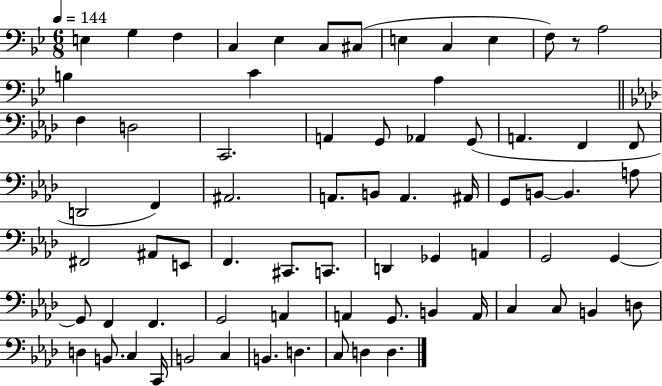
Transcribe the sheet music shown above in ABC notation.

X:1
T:
M:6/8
L:1/8
Q:1/4=144
K:Bb clef=bass
=E,2 G,2 F,2 | C,2 E,2 C, (^C, | =E,2 C,2 =E,2 | F,) z A,4 |
=B,2 C2 A,2 ||
K:Ab clef=bass
F,2 =D,4 | C,,6 | =A,,2 G,, _A,,2 (G,, | =A,,3 F,,2 F,, |
=D,,4 F,,2) | ^A,,6 | =A,,3/2 =B,, =A,,3 ^A,,/2 | G,, =B,,- =B,,3 =A, |
^F,,4 ^A,, =E,, | F,,3 ^C,,3/2 =C,,3/2 | =D,,2 _G,,2 =A,,2 | G,,4 G,,2- |
G,, F,,2 F,,3 | G,,4 =A,,2 | =A,,2 G,,3/2 =B,,2 =A,,/2 | C,2 C, =B,,2 =D, |
=D,2 =B,,3/2 C,2 C,,/2 | =B,,4 C,2 | =B,,3 =D,3 | C, =D,2 =D,3 |]